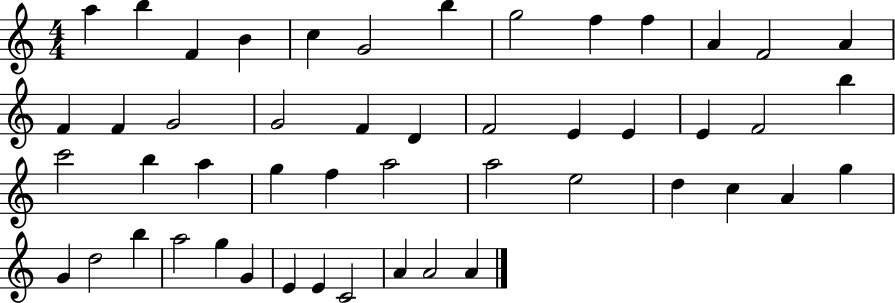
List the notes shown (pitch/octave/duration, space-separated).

A5/q B5/q F4/q B4/q C5/q G4/h B5/q G5/h F5/q F5/q A4/q F4/h A4/q F4/q F4/q G4/h G4/h F4/q D4/q F4/h E4/q E4/q E4/q F4/h B5/q C6/h B5/q A5/q G5/q F5/q A5/h A5/h E5/h D5/q C5/q A4/q G5/q G4/q D5/h B5/q A5/h G5/q G4/q E4/q E4/q C4/h A4/q A4/h A4/q